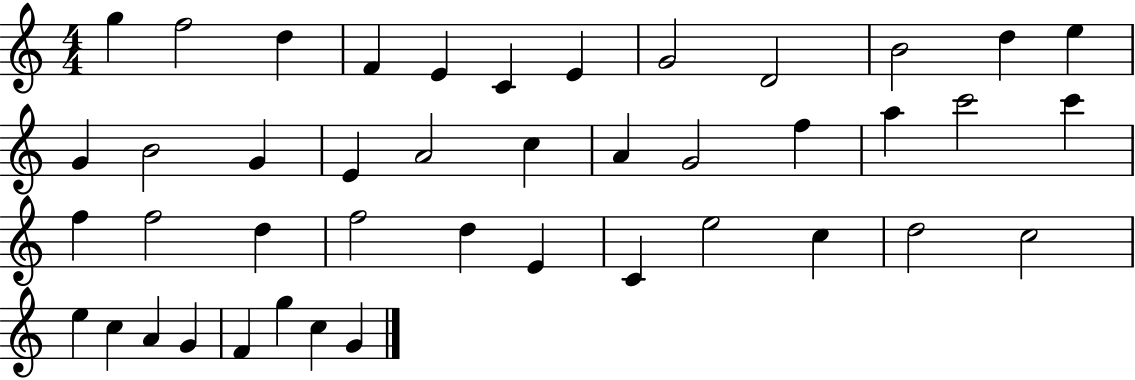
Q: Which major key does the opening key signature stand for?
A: C major